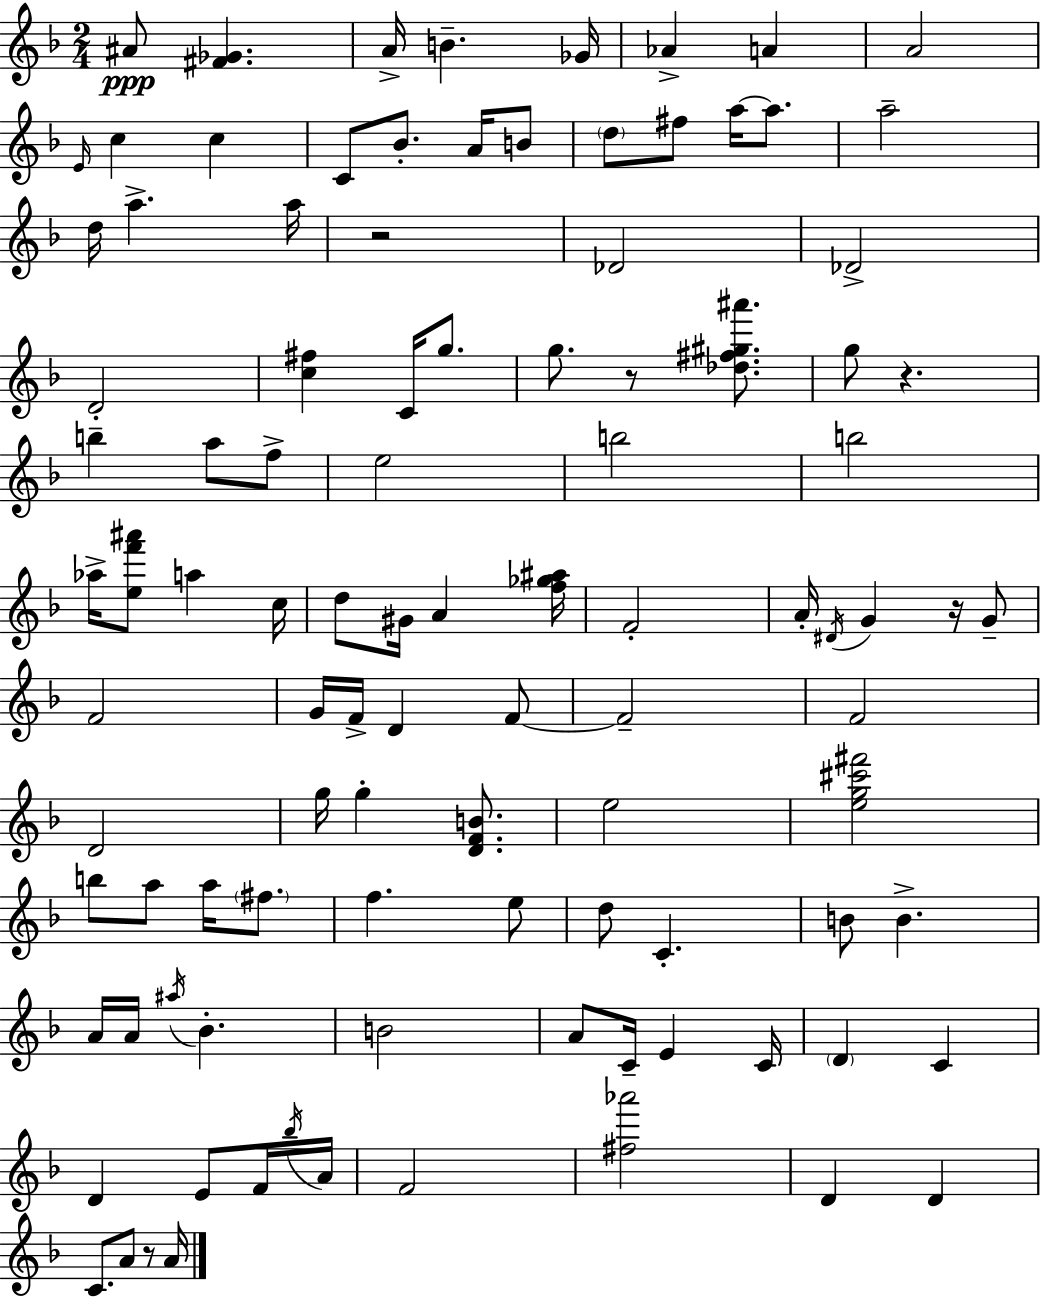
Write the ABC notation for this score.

X:1
T:
M:2/4
L:1/8
K:Dm
!ppp!^A [^F_G]3 | !accent!A/2 !tenuto!=B3 _G/2 | !accent!_A2 =A2 | A4 |
{E/2} c2 c2 | C .B3/2 A/2 =B | d ^f a/2- a3/2 | !tenuto!a4 |
d/2 !accent!a3 a/2 | z4 | _D4 | !accent!_D4 |
.D4 | [c^f]2 C/2 g3/2 | g3/2 z [_d^f^g^a']3/2 | g z3 |
!tenuto!=b2 a !accent!f | e4 | =b4 | =b4 |
!accent!_a/2 [ef'^a'] =a2 c/2 | d ^G/2 A2 [f_g^a]/2 | .F4 | .A/2 {/^D/2} G2 z/2 !tenuto!G |
F4 | G/2 !accent!F/2 D2 F- | !tenuto!F4 | F4 |
D4 | g/2 .g2 [DF=B]3/2 | e4 | [eg^c'^f']4 |
=b a a/2 ^f3/2 | f3 e | d .C3 | =B !accent!=B3 |
A/2 A/2 {/^a/2} .B3 | =B4 | A !tenuto!C/2 E2 C/2 | D2 C2 |
D2 E F/2 {/b/2} A/2 | F4 | [^f_a']4 | D2 D2 |
C3/2 A z A/2 |]